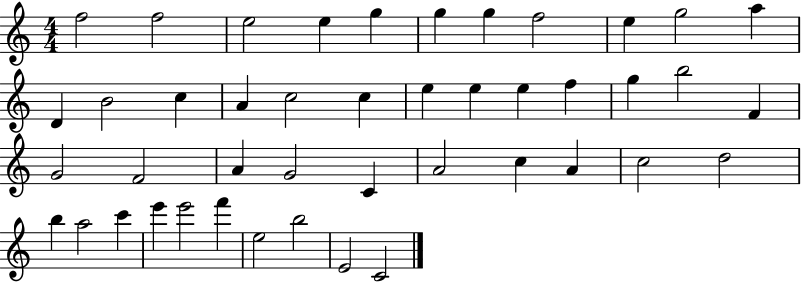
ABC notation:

X:1
T:
M:4/4
L:1/8
K:C
f4 f4 | e4 e2 g2 | g2 g2 f4 | e2 g4 a2 |
D2 B4 c2 | A2 c4 c2 | e2 e2 e2 f2 | g2 b4 F2 |
G4 F4 | A2 G4 C2 | A4 c2 A2 | c4 d4 |
b2 a4 c'2 | e'2 e'4 f'2 | e4 b4 | E4 C4 |]